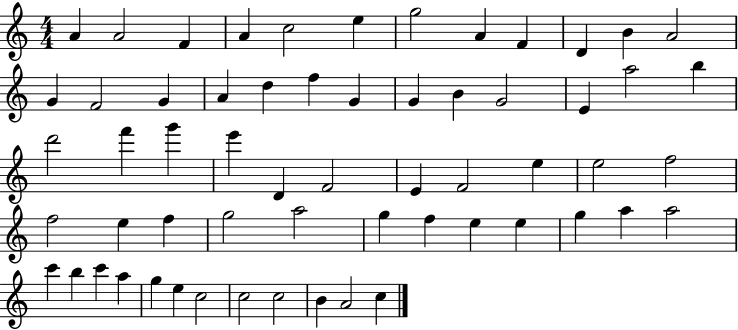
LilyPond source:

{
  \clef treble
  \numericTimeSignature
  \time 4/4
  \key c \major
  a'4 a'2 f'4 | a'4 c''2 e''4 | g''2 a'4 f'4 | d'4 b'4 a'2 | \break g'4 f'2 g'4 | a'4 d''4 f''4 g'4 | g'4 b'4 g'2 | e'4 a''2 b''4 | \break d'''2 f'''4 g'''4 | e'''4 d'4 f'2 | e'4 f'2 e''4 | e''2 f''2 | \break f''2 e''4 f''4 | g''2 a''2 | g''4 f''4 e''4 e''4 | g''4 a''4 a''2 | \break c'''4 b''4 c'''4 a''4 | g''4 e''4 c''2 | c''2 c''2 | b'4 a'2 c''4 | \break \bar "|."
}